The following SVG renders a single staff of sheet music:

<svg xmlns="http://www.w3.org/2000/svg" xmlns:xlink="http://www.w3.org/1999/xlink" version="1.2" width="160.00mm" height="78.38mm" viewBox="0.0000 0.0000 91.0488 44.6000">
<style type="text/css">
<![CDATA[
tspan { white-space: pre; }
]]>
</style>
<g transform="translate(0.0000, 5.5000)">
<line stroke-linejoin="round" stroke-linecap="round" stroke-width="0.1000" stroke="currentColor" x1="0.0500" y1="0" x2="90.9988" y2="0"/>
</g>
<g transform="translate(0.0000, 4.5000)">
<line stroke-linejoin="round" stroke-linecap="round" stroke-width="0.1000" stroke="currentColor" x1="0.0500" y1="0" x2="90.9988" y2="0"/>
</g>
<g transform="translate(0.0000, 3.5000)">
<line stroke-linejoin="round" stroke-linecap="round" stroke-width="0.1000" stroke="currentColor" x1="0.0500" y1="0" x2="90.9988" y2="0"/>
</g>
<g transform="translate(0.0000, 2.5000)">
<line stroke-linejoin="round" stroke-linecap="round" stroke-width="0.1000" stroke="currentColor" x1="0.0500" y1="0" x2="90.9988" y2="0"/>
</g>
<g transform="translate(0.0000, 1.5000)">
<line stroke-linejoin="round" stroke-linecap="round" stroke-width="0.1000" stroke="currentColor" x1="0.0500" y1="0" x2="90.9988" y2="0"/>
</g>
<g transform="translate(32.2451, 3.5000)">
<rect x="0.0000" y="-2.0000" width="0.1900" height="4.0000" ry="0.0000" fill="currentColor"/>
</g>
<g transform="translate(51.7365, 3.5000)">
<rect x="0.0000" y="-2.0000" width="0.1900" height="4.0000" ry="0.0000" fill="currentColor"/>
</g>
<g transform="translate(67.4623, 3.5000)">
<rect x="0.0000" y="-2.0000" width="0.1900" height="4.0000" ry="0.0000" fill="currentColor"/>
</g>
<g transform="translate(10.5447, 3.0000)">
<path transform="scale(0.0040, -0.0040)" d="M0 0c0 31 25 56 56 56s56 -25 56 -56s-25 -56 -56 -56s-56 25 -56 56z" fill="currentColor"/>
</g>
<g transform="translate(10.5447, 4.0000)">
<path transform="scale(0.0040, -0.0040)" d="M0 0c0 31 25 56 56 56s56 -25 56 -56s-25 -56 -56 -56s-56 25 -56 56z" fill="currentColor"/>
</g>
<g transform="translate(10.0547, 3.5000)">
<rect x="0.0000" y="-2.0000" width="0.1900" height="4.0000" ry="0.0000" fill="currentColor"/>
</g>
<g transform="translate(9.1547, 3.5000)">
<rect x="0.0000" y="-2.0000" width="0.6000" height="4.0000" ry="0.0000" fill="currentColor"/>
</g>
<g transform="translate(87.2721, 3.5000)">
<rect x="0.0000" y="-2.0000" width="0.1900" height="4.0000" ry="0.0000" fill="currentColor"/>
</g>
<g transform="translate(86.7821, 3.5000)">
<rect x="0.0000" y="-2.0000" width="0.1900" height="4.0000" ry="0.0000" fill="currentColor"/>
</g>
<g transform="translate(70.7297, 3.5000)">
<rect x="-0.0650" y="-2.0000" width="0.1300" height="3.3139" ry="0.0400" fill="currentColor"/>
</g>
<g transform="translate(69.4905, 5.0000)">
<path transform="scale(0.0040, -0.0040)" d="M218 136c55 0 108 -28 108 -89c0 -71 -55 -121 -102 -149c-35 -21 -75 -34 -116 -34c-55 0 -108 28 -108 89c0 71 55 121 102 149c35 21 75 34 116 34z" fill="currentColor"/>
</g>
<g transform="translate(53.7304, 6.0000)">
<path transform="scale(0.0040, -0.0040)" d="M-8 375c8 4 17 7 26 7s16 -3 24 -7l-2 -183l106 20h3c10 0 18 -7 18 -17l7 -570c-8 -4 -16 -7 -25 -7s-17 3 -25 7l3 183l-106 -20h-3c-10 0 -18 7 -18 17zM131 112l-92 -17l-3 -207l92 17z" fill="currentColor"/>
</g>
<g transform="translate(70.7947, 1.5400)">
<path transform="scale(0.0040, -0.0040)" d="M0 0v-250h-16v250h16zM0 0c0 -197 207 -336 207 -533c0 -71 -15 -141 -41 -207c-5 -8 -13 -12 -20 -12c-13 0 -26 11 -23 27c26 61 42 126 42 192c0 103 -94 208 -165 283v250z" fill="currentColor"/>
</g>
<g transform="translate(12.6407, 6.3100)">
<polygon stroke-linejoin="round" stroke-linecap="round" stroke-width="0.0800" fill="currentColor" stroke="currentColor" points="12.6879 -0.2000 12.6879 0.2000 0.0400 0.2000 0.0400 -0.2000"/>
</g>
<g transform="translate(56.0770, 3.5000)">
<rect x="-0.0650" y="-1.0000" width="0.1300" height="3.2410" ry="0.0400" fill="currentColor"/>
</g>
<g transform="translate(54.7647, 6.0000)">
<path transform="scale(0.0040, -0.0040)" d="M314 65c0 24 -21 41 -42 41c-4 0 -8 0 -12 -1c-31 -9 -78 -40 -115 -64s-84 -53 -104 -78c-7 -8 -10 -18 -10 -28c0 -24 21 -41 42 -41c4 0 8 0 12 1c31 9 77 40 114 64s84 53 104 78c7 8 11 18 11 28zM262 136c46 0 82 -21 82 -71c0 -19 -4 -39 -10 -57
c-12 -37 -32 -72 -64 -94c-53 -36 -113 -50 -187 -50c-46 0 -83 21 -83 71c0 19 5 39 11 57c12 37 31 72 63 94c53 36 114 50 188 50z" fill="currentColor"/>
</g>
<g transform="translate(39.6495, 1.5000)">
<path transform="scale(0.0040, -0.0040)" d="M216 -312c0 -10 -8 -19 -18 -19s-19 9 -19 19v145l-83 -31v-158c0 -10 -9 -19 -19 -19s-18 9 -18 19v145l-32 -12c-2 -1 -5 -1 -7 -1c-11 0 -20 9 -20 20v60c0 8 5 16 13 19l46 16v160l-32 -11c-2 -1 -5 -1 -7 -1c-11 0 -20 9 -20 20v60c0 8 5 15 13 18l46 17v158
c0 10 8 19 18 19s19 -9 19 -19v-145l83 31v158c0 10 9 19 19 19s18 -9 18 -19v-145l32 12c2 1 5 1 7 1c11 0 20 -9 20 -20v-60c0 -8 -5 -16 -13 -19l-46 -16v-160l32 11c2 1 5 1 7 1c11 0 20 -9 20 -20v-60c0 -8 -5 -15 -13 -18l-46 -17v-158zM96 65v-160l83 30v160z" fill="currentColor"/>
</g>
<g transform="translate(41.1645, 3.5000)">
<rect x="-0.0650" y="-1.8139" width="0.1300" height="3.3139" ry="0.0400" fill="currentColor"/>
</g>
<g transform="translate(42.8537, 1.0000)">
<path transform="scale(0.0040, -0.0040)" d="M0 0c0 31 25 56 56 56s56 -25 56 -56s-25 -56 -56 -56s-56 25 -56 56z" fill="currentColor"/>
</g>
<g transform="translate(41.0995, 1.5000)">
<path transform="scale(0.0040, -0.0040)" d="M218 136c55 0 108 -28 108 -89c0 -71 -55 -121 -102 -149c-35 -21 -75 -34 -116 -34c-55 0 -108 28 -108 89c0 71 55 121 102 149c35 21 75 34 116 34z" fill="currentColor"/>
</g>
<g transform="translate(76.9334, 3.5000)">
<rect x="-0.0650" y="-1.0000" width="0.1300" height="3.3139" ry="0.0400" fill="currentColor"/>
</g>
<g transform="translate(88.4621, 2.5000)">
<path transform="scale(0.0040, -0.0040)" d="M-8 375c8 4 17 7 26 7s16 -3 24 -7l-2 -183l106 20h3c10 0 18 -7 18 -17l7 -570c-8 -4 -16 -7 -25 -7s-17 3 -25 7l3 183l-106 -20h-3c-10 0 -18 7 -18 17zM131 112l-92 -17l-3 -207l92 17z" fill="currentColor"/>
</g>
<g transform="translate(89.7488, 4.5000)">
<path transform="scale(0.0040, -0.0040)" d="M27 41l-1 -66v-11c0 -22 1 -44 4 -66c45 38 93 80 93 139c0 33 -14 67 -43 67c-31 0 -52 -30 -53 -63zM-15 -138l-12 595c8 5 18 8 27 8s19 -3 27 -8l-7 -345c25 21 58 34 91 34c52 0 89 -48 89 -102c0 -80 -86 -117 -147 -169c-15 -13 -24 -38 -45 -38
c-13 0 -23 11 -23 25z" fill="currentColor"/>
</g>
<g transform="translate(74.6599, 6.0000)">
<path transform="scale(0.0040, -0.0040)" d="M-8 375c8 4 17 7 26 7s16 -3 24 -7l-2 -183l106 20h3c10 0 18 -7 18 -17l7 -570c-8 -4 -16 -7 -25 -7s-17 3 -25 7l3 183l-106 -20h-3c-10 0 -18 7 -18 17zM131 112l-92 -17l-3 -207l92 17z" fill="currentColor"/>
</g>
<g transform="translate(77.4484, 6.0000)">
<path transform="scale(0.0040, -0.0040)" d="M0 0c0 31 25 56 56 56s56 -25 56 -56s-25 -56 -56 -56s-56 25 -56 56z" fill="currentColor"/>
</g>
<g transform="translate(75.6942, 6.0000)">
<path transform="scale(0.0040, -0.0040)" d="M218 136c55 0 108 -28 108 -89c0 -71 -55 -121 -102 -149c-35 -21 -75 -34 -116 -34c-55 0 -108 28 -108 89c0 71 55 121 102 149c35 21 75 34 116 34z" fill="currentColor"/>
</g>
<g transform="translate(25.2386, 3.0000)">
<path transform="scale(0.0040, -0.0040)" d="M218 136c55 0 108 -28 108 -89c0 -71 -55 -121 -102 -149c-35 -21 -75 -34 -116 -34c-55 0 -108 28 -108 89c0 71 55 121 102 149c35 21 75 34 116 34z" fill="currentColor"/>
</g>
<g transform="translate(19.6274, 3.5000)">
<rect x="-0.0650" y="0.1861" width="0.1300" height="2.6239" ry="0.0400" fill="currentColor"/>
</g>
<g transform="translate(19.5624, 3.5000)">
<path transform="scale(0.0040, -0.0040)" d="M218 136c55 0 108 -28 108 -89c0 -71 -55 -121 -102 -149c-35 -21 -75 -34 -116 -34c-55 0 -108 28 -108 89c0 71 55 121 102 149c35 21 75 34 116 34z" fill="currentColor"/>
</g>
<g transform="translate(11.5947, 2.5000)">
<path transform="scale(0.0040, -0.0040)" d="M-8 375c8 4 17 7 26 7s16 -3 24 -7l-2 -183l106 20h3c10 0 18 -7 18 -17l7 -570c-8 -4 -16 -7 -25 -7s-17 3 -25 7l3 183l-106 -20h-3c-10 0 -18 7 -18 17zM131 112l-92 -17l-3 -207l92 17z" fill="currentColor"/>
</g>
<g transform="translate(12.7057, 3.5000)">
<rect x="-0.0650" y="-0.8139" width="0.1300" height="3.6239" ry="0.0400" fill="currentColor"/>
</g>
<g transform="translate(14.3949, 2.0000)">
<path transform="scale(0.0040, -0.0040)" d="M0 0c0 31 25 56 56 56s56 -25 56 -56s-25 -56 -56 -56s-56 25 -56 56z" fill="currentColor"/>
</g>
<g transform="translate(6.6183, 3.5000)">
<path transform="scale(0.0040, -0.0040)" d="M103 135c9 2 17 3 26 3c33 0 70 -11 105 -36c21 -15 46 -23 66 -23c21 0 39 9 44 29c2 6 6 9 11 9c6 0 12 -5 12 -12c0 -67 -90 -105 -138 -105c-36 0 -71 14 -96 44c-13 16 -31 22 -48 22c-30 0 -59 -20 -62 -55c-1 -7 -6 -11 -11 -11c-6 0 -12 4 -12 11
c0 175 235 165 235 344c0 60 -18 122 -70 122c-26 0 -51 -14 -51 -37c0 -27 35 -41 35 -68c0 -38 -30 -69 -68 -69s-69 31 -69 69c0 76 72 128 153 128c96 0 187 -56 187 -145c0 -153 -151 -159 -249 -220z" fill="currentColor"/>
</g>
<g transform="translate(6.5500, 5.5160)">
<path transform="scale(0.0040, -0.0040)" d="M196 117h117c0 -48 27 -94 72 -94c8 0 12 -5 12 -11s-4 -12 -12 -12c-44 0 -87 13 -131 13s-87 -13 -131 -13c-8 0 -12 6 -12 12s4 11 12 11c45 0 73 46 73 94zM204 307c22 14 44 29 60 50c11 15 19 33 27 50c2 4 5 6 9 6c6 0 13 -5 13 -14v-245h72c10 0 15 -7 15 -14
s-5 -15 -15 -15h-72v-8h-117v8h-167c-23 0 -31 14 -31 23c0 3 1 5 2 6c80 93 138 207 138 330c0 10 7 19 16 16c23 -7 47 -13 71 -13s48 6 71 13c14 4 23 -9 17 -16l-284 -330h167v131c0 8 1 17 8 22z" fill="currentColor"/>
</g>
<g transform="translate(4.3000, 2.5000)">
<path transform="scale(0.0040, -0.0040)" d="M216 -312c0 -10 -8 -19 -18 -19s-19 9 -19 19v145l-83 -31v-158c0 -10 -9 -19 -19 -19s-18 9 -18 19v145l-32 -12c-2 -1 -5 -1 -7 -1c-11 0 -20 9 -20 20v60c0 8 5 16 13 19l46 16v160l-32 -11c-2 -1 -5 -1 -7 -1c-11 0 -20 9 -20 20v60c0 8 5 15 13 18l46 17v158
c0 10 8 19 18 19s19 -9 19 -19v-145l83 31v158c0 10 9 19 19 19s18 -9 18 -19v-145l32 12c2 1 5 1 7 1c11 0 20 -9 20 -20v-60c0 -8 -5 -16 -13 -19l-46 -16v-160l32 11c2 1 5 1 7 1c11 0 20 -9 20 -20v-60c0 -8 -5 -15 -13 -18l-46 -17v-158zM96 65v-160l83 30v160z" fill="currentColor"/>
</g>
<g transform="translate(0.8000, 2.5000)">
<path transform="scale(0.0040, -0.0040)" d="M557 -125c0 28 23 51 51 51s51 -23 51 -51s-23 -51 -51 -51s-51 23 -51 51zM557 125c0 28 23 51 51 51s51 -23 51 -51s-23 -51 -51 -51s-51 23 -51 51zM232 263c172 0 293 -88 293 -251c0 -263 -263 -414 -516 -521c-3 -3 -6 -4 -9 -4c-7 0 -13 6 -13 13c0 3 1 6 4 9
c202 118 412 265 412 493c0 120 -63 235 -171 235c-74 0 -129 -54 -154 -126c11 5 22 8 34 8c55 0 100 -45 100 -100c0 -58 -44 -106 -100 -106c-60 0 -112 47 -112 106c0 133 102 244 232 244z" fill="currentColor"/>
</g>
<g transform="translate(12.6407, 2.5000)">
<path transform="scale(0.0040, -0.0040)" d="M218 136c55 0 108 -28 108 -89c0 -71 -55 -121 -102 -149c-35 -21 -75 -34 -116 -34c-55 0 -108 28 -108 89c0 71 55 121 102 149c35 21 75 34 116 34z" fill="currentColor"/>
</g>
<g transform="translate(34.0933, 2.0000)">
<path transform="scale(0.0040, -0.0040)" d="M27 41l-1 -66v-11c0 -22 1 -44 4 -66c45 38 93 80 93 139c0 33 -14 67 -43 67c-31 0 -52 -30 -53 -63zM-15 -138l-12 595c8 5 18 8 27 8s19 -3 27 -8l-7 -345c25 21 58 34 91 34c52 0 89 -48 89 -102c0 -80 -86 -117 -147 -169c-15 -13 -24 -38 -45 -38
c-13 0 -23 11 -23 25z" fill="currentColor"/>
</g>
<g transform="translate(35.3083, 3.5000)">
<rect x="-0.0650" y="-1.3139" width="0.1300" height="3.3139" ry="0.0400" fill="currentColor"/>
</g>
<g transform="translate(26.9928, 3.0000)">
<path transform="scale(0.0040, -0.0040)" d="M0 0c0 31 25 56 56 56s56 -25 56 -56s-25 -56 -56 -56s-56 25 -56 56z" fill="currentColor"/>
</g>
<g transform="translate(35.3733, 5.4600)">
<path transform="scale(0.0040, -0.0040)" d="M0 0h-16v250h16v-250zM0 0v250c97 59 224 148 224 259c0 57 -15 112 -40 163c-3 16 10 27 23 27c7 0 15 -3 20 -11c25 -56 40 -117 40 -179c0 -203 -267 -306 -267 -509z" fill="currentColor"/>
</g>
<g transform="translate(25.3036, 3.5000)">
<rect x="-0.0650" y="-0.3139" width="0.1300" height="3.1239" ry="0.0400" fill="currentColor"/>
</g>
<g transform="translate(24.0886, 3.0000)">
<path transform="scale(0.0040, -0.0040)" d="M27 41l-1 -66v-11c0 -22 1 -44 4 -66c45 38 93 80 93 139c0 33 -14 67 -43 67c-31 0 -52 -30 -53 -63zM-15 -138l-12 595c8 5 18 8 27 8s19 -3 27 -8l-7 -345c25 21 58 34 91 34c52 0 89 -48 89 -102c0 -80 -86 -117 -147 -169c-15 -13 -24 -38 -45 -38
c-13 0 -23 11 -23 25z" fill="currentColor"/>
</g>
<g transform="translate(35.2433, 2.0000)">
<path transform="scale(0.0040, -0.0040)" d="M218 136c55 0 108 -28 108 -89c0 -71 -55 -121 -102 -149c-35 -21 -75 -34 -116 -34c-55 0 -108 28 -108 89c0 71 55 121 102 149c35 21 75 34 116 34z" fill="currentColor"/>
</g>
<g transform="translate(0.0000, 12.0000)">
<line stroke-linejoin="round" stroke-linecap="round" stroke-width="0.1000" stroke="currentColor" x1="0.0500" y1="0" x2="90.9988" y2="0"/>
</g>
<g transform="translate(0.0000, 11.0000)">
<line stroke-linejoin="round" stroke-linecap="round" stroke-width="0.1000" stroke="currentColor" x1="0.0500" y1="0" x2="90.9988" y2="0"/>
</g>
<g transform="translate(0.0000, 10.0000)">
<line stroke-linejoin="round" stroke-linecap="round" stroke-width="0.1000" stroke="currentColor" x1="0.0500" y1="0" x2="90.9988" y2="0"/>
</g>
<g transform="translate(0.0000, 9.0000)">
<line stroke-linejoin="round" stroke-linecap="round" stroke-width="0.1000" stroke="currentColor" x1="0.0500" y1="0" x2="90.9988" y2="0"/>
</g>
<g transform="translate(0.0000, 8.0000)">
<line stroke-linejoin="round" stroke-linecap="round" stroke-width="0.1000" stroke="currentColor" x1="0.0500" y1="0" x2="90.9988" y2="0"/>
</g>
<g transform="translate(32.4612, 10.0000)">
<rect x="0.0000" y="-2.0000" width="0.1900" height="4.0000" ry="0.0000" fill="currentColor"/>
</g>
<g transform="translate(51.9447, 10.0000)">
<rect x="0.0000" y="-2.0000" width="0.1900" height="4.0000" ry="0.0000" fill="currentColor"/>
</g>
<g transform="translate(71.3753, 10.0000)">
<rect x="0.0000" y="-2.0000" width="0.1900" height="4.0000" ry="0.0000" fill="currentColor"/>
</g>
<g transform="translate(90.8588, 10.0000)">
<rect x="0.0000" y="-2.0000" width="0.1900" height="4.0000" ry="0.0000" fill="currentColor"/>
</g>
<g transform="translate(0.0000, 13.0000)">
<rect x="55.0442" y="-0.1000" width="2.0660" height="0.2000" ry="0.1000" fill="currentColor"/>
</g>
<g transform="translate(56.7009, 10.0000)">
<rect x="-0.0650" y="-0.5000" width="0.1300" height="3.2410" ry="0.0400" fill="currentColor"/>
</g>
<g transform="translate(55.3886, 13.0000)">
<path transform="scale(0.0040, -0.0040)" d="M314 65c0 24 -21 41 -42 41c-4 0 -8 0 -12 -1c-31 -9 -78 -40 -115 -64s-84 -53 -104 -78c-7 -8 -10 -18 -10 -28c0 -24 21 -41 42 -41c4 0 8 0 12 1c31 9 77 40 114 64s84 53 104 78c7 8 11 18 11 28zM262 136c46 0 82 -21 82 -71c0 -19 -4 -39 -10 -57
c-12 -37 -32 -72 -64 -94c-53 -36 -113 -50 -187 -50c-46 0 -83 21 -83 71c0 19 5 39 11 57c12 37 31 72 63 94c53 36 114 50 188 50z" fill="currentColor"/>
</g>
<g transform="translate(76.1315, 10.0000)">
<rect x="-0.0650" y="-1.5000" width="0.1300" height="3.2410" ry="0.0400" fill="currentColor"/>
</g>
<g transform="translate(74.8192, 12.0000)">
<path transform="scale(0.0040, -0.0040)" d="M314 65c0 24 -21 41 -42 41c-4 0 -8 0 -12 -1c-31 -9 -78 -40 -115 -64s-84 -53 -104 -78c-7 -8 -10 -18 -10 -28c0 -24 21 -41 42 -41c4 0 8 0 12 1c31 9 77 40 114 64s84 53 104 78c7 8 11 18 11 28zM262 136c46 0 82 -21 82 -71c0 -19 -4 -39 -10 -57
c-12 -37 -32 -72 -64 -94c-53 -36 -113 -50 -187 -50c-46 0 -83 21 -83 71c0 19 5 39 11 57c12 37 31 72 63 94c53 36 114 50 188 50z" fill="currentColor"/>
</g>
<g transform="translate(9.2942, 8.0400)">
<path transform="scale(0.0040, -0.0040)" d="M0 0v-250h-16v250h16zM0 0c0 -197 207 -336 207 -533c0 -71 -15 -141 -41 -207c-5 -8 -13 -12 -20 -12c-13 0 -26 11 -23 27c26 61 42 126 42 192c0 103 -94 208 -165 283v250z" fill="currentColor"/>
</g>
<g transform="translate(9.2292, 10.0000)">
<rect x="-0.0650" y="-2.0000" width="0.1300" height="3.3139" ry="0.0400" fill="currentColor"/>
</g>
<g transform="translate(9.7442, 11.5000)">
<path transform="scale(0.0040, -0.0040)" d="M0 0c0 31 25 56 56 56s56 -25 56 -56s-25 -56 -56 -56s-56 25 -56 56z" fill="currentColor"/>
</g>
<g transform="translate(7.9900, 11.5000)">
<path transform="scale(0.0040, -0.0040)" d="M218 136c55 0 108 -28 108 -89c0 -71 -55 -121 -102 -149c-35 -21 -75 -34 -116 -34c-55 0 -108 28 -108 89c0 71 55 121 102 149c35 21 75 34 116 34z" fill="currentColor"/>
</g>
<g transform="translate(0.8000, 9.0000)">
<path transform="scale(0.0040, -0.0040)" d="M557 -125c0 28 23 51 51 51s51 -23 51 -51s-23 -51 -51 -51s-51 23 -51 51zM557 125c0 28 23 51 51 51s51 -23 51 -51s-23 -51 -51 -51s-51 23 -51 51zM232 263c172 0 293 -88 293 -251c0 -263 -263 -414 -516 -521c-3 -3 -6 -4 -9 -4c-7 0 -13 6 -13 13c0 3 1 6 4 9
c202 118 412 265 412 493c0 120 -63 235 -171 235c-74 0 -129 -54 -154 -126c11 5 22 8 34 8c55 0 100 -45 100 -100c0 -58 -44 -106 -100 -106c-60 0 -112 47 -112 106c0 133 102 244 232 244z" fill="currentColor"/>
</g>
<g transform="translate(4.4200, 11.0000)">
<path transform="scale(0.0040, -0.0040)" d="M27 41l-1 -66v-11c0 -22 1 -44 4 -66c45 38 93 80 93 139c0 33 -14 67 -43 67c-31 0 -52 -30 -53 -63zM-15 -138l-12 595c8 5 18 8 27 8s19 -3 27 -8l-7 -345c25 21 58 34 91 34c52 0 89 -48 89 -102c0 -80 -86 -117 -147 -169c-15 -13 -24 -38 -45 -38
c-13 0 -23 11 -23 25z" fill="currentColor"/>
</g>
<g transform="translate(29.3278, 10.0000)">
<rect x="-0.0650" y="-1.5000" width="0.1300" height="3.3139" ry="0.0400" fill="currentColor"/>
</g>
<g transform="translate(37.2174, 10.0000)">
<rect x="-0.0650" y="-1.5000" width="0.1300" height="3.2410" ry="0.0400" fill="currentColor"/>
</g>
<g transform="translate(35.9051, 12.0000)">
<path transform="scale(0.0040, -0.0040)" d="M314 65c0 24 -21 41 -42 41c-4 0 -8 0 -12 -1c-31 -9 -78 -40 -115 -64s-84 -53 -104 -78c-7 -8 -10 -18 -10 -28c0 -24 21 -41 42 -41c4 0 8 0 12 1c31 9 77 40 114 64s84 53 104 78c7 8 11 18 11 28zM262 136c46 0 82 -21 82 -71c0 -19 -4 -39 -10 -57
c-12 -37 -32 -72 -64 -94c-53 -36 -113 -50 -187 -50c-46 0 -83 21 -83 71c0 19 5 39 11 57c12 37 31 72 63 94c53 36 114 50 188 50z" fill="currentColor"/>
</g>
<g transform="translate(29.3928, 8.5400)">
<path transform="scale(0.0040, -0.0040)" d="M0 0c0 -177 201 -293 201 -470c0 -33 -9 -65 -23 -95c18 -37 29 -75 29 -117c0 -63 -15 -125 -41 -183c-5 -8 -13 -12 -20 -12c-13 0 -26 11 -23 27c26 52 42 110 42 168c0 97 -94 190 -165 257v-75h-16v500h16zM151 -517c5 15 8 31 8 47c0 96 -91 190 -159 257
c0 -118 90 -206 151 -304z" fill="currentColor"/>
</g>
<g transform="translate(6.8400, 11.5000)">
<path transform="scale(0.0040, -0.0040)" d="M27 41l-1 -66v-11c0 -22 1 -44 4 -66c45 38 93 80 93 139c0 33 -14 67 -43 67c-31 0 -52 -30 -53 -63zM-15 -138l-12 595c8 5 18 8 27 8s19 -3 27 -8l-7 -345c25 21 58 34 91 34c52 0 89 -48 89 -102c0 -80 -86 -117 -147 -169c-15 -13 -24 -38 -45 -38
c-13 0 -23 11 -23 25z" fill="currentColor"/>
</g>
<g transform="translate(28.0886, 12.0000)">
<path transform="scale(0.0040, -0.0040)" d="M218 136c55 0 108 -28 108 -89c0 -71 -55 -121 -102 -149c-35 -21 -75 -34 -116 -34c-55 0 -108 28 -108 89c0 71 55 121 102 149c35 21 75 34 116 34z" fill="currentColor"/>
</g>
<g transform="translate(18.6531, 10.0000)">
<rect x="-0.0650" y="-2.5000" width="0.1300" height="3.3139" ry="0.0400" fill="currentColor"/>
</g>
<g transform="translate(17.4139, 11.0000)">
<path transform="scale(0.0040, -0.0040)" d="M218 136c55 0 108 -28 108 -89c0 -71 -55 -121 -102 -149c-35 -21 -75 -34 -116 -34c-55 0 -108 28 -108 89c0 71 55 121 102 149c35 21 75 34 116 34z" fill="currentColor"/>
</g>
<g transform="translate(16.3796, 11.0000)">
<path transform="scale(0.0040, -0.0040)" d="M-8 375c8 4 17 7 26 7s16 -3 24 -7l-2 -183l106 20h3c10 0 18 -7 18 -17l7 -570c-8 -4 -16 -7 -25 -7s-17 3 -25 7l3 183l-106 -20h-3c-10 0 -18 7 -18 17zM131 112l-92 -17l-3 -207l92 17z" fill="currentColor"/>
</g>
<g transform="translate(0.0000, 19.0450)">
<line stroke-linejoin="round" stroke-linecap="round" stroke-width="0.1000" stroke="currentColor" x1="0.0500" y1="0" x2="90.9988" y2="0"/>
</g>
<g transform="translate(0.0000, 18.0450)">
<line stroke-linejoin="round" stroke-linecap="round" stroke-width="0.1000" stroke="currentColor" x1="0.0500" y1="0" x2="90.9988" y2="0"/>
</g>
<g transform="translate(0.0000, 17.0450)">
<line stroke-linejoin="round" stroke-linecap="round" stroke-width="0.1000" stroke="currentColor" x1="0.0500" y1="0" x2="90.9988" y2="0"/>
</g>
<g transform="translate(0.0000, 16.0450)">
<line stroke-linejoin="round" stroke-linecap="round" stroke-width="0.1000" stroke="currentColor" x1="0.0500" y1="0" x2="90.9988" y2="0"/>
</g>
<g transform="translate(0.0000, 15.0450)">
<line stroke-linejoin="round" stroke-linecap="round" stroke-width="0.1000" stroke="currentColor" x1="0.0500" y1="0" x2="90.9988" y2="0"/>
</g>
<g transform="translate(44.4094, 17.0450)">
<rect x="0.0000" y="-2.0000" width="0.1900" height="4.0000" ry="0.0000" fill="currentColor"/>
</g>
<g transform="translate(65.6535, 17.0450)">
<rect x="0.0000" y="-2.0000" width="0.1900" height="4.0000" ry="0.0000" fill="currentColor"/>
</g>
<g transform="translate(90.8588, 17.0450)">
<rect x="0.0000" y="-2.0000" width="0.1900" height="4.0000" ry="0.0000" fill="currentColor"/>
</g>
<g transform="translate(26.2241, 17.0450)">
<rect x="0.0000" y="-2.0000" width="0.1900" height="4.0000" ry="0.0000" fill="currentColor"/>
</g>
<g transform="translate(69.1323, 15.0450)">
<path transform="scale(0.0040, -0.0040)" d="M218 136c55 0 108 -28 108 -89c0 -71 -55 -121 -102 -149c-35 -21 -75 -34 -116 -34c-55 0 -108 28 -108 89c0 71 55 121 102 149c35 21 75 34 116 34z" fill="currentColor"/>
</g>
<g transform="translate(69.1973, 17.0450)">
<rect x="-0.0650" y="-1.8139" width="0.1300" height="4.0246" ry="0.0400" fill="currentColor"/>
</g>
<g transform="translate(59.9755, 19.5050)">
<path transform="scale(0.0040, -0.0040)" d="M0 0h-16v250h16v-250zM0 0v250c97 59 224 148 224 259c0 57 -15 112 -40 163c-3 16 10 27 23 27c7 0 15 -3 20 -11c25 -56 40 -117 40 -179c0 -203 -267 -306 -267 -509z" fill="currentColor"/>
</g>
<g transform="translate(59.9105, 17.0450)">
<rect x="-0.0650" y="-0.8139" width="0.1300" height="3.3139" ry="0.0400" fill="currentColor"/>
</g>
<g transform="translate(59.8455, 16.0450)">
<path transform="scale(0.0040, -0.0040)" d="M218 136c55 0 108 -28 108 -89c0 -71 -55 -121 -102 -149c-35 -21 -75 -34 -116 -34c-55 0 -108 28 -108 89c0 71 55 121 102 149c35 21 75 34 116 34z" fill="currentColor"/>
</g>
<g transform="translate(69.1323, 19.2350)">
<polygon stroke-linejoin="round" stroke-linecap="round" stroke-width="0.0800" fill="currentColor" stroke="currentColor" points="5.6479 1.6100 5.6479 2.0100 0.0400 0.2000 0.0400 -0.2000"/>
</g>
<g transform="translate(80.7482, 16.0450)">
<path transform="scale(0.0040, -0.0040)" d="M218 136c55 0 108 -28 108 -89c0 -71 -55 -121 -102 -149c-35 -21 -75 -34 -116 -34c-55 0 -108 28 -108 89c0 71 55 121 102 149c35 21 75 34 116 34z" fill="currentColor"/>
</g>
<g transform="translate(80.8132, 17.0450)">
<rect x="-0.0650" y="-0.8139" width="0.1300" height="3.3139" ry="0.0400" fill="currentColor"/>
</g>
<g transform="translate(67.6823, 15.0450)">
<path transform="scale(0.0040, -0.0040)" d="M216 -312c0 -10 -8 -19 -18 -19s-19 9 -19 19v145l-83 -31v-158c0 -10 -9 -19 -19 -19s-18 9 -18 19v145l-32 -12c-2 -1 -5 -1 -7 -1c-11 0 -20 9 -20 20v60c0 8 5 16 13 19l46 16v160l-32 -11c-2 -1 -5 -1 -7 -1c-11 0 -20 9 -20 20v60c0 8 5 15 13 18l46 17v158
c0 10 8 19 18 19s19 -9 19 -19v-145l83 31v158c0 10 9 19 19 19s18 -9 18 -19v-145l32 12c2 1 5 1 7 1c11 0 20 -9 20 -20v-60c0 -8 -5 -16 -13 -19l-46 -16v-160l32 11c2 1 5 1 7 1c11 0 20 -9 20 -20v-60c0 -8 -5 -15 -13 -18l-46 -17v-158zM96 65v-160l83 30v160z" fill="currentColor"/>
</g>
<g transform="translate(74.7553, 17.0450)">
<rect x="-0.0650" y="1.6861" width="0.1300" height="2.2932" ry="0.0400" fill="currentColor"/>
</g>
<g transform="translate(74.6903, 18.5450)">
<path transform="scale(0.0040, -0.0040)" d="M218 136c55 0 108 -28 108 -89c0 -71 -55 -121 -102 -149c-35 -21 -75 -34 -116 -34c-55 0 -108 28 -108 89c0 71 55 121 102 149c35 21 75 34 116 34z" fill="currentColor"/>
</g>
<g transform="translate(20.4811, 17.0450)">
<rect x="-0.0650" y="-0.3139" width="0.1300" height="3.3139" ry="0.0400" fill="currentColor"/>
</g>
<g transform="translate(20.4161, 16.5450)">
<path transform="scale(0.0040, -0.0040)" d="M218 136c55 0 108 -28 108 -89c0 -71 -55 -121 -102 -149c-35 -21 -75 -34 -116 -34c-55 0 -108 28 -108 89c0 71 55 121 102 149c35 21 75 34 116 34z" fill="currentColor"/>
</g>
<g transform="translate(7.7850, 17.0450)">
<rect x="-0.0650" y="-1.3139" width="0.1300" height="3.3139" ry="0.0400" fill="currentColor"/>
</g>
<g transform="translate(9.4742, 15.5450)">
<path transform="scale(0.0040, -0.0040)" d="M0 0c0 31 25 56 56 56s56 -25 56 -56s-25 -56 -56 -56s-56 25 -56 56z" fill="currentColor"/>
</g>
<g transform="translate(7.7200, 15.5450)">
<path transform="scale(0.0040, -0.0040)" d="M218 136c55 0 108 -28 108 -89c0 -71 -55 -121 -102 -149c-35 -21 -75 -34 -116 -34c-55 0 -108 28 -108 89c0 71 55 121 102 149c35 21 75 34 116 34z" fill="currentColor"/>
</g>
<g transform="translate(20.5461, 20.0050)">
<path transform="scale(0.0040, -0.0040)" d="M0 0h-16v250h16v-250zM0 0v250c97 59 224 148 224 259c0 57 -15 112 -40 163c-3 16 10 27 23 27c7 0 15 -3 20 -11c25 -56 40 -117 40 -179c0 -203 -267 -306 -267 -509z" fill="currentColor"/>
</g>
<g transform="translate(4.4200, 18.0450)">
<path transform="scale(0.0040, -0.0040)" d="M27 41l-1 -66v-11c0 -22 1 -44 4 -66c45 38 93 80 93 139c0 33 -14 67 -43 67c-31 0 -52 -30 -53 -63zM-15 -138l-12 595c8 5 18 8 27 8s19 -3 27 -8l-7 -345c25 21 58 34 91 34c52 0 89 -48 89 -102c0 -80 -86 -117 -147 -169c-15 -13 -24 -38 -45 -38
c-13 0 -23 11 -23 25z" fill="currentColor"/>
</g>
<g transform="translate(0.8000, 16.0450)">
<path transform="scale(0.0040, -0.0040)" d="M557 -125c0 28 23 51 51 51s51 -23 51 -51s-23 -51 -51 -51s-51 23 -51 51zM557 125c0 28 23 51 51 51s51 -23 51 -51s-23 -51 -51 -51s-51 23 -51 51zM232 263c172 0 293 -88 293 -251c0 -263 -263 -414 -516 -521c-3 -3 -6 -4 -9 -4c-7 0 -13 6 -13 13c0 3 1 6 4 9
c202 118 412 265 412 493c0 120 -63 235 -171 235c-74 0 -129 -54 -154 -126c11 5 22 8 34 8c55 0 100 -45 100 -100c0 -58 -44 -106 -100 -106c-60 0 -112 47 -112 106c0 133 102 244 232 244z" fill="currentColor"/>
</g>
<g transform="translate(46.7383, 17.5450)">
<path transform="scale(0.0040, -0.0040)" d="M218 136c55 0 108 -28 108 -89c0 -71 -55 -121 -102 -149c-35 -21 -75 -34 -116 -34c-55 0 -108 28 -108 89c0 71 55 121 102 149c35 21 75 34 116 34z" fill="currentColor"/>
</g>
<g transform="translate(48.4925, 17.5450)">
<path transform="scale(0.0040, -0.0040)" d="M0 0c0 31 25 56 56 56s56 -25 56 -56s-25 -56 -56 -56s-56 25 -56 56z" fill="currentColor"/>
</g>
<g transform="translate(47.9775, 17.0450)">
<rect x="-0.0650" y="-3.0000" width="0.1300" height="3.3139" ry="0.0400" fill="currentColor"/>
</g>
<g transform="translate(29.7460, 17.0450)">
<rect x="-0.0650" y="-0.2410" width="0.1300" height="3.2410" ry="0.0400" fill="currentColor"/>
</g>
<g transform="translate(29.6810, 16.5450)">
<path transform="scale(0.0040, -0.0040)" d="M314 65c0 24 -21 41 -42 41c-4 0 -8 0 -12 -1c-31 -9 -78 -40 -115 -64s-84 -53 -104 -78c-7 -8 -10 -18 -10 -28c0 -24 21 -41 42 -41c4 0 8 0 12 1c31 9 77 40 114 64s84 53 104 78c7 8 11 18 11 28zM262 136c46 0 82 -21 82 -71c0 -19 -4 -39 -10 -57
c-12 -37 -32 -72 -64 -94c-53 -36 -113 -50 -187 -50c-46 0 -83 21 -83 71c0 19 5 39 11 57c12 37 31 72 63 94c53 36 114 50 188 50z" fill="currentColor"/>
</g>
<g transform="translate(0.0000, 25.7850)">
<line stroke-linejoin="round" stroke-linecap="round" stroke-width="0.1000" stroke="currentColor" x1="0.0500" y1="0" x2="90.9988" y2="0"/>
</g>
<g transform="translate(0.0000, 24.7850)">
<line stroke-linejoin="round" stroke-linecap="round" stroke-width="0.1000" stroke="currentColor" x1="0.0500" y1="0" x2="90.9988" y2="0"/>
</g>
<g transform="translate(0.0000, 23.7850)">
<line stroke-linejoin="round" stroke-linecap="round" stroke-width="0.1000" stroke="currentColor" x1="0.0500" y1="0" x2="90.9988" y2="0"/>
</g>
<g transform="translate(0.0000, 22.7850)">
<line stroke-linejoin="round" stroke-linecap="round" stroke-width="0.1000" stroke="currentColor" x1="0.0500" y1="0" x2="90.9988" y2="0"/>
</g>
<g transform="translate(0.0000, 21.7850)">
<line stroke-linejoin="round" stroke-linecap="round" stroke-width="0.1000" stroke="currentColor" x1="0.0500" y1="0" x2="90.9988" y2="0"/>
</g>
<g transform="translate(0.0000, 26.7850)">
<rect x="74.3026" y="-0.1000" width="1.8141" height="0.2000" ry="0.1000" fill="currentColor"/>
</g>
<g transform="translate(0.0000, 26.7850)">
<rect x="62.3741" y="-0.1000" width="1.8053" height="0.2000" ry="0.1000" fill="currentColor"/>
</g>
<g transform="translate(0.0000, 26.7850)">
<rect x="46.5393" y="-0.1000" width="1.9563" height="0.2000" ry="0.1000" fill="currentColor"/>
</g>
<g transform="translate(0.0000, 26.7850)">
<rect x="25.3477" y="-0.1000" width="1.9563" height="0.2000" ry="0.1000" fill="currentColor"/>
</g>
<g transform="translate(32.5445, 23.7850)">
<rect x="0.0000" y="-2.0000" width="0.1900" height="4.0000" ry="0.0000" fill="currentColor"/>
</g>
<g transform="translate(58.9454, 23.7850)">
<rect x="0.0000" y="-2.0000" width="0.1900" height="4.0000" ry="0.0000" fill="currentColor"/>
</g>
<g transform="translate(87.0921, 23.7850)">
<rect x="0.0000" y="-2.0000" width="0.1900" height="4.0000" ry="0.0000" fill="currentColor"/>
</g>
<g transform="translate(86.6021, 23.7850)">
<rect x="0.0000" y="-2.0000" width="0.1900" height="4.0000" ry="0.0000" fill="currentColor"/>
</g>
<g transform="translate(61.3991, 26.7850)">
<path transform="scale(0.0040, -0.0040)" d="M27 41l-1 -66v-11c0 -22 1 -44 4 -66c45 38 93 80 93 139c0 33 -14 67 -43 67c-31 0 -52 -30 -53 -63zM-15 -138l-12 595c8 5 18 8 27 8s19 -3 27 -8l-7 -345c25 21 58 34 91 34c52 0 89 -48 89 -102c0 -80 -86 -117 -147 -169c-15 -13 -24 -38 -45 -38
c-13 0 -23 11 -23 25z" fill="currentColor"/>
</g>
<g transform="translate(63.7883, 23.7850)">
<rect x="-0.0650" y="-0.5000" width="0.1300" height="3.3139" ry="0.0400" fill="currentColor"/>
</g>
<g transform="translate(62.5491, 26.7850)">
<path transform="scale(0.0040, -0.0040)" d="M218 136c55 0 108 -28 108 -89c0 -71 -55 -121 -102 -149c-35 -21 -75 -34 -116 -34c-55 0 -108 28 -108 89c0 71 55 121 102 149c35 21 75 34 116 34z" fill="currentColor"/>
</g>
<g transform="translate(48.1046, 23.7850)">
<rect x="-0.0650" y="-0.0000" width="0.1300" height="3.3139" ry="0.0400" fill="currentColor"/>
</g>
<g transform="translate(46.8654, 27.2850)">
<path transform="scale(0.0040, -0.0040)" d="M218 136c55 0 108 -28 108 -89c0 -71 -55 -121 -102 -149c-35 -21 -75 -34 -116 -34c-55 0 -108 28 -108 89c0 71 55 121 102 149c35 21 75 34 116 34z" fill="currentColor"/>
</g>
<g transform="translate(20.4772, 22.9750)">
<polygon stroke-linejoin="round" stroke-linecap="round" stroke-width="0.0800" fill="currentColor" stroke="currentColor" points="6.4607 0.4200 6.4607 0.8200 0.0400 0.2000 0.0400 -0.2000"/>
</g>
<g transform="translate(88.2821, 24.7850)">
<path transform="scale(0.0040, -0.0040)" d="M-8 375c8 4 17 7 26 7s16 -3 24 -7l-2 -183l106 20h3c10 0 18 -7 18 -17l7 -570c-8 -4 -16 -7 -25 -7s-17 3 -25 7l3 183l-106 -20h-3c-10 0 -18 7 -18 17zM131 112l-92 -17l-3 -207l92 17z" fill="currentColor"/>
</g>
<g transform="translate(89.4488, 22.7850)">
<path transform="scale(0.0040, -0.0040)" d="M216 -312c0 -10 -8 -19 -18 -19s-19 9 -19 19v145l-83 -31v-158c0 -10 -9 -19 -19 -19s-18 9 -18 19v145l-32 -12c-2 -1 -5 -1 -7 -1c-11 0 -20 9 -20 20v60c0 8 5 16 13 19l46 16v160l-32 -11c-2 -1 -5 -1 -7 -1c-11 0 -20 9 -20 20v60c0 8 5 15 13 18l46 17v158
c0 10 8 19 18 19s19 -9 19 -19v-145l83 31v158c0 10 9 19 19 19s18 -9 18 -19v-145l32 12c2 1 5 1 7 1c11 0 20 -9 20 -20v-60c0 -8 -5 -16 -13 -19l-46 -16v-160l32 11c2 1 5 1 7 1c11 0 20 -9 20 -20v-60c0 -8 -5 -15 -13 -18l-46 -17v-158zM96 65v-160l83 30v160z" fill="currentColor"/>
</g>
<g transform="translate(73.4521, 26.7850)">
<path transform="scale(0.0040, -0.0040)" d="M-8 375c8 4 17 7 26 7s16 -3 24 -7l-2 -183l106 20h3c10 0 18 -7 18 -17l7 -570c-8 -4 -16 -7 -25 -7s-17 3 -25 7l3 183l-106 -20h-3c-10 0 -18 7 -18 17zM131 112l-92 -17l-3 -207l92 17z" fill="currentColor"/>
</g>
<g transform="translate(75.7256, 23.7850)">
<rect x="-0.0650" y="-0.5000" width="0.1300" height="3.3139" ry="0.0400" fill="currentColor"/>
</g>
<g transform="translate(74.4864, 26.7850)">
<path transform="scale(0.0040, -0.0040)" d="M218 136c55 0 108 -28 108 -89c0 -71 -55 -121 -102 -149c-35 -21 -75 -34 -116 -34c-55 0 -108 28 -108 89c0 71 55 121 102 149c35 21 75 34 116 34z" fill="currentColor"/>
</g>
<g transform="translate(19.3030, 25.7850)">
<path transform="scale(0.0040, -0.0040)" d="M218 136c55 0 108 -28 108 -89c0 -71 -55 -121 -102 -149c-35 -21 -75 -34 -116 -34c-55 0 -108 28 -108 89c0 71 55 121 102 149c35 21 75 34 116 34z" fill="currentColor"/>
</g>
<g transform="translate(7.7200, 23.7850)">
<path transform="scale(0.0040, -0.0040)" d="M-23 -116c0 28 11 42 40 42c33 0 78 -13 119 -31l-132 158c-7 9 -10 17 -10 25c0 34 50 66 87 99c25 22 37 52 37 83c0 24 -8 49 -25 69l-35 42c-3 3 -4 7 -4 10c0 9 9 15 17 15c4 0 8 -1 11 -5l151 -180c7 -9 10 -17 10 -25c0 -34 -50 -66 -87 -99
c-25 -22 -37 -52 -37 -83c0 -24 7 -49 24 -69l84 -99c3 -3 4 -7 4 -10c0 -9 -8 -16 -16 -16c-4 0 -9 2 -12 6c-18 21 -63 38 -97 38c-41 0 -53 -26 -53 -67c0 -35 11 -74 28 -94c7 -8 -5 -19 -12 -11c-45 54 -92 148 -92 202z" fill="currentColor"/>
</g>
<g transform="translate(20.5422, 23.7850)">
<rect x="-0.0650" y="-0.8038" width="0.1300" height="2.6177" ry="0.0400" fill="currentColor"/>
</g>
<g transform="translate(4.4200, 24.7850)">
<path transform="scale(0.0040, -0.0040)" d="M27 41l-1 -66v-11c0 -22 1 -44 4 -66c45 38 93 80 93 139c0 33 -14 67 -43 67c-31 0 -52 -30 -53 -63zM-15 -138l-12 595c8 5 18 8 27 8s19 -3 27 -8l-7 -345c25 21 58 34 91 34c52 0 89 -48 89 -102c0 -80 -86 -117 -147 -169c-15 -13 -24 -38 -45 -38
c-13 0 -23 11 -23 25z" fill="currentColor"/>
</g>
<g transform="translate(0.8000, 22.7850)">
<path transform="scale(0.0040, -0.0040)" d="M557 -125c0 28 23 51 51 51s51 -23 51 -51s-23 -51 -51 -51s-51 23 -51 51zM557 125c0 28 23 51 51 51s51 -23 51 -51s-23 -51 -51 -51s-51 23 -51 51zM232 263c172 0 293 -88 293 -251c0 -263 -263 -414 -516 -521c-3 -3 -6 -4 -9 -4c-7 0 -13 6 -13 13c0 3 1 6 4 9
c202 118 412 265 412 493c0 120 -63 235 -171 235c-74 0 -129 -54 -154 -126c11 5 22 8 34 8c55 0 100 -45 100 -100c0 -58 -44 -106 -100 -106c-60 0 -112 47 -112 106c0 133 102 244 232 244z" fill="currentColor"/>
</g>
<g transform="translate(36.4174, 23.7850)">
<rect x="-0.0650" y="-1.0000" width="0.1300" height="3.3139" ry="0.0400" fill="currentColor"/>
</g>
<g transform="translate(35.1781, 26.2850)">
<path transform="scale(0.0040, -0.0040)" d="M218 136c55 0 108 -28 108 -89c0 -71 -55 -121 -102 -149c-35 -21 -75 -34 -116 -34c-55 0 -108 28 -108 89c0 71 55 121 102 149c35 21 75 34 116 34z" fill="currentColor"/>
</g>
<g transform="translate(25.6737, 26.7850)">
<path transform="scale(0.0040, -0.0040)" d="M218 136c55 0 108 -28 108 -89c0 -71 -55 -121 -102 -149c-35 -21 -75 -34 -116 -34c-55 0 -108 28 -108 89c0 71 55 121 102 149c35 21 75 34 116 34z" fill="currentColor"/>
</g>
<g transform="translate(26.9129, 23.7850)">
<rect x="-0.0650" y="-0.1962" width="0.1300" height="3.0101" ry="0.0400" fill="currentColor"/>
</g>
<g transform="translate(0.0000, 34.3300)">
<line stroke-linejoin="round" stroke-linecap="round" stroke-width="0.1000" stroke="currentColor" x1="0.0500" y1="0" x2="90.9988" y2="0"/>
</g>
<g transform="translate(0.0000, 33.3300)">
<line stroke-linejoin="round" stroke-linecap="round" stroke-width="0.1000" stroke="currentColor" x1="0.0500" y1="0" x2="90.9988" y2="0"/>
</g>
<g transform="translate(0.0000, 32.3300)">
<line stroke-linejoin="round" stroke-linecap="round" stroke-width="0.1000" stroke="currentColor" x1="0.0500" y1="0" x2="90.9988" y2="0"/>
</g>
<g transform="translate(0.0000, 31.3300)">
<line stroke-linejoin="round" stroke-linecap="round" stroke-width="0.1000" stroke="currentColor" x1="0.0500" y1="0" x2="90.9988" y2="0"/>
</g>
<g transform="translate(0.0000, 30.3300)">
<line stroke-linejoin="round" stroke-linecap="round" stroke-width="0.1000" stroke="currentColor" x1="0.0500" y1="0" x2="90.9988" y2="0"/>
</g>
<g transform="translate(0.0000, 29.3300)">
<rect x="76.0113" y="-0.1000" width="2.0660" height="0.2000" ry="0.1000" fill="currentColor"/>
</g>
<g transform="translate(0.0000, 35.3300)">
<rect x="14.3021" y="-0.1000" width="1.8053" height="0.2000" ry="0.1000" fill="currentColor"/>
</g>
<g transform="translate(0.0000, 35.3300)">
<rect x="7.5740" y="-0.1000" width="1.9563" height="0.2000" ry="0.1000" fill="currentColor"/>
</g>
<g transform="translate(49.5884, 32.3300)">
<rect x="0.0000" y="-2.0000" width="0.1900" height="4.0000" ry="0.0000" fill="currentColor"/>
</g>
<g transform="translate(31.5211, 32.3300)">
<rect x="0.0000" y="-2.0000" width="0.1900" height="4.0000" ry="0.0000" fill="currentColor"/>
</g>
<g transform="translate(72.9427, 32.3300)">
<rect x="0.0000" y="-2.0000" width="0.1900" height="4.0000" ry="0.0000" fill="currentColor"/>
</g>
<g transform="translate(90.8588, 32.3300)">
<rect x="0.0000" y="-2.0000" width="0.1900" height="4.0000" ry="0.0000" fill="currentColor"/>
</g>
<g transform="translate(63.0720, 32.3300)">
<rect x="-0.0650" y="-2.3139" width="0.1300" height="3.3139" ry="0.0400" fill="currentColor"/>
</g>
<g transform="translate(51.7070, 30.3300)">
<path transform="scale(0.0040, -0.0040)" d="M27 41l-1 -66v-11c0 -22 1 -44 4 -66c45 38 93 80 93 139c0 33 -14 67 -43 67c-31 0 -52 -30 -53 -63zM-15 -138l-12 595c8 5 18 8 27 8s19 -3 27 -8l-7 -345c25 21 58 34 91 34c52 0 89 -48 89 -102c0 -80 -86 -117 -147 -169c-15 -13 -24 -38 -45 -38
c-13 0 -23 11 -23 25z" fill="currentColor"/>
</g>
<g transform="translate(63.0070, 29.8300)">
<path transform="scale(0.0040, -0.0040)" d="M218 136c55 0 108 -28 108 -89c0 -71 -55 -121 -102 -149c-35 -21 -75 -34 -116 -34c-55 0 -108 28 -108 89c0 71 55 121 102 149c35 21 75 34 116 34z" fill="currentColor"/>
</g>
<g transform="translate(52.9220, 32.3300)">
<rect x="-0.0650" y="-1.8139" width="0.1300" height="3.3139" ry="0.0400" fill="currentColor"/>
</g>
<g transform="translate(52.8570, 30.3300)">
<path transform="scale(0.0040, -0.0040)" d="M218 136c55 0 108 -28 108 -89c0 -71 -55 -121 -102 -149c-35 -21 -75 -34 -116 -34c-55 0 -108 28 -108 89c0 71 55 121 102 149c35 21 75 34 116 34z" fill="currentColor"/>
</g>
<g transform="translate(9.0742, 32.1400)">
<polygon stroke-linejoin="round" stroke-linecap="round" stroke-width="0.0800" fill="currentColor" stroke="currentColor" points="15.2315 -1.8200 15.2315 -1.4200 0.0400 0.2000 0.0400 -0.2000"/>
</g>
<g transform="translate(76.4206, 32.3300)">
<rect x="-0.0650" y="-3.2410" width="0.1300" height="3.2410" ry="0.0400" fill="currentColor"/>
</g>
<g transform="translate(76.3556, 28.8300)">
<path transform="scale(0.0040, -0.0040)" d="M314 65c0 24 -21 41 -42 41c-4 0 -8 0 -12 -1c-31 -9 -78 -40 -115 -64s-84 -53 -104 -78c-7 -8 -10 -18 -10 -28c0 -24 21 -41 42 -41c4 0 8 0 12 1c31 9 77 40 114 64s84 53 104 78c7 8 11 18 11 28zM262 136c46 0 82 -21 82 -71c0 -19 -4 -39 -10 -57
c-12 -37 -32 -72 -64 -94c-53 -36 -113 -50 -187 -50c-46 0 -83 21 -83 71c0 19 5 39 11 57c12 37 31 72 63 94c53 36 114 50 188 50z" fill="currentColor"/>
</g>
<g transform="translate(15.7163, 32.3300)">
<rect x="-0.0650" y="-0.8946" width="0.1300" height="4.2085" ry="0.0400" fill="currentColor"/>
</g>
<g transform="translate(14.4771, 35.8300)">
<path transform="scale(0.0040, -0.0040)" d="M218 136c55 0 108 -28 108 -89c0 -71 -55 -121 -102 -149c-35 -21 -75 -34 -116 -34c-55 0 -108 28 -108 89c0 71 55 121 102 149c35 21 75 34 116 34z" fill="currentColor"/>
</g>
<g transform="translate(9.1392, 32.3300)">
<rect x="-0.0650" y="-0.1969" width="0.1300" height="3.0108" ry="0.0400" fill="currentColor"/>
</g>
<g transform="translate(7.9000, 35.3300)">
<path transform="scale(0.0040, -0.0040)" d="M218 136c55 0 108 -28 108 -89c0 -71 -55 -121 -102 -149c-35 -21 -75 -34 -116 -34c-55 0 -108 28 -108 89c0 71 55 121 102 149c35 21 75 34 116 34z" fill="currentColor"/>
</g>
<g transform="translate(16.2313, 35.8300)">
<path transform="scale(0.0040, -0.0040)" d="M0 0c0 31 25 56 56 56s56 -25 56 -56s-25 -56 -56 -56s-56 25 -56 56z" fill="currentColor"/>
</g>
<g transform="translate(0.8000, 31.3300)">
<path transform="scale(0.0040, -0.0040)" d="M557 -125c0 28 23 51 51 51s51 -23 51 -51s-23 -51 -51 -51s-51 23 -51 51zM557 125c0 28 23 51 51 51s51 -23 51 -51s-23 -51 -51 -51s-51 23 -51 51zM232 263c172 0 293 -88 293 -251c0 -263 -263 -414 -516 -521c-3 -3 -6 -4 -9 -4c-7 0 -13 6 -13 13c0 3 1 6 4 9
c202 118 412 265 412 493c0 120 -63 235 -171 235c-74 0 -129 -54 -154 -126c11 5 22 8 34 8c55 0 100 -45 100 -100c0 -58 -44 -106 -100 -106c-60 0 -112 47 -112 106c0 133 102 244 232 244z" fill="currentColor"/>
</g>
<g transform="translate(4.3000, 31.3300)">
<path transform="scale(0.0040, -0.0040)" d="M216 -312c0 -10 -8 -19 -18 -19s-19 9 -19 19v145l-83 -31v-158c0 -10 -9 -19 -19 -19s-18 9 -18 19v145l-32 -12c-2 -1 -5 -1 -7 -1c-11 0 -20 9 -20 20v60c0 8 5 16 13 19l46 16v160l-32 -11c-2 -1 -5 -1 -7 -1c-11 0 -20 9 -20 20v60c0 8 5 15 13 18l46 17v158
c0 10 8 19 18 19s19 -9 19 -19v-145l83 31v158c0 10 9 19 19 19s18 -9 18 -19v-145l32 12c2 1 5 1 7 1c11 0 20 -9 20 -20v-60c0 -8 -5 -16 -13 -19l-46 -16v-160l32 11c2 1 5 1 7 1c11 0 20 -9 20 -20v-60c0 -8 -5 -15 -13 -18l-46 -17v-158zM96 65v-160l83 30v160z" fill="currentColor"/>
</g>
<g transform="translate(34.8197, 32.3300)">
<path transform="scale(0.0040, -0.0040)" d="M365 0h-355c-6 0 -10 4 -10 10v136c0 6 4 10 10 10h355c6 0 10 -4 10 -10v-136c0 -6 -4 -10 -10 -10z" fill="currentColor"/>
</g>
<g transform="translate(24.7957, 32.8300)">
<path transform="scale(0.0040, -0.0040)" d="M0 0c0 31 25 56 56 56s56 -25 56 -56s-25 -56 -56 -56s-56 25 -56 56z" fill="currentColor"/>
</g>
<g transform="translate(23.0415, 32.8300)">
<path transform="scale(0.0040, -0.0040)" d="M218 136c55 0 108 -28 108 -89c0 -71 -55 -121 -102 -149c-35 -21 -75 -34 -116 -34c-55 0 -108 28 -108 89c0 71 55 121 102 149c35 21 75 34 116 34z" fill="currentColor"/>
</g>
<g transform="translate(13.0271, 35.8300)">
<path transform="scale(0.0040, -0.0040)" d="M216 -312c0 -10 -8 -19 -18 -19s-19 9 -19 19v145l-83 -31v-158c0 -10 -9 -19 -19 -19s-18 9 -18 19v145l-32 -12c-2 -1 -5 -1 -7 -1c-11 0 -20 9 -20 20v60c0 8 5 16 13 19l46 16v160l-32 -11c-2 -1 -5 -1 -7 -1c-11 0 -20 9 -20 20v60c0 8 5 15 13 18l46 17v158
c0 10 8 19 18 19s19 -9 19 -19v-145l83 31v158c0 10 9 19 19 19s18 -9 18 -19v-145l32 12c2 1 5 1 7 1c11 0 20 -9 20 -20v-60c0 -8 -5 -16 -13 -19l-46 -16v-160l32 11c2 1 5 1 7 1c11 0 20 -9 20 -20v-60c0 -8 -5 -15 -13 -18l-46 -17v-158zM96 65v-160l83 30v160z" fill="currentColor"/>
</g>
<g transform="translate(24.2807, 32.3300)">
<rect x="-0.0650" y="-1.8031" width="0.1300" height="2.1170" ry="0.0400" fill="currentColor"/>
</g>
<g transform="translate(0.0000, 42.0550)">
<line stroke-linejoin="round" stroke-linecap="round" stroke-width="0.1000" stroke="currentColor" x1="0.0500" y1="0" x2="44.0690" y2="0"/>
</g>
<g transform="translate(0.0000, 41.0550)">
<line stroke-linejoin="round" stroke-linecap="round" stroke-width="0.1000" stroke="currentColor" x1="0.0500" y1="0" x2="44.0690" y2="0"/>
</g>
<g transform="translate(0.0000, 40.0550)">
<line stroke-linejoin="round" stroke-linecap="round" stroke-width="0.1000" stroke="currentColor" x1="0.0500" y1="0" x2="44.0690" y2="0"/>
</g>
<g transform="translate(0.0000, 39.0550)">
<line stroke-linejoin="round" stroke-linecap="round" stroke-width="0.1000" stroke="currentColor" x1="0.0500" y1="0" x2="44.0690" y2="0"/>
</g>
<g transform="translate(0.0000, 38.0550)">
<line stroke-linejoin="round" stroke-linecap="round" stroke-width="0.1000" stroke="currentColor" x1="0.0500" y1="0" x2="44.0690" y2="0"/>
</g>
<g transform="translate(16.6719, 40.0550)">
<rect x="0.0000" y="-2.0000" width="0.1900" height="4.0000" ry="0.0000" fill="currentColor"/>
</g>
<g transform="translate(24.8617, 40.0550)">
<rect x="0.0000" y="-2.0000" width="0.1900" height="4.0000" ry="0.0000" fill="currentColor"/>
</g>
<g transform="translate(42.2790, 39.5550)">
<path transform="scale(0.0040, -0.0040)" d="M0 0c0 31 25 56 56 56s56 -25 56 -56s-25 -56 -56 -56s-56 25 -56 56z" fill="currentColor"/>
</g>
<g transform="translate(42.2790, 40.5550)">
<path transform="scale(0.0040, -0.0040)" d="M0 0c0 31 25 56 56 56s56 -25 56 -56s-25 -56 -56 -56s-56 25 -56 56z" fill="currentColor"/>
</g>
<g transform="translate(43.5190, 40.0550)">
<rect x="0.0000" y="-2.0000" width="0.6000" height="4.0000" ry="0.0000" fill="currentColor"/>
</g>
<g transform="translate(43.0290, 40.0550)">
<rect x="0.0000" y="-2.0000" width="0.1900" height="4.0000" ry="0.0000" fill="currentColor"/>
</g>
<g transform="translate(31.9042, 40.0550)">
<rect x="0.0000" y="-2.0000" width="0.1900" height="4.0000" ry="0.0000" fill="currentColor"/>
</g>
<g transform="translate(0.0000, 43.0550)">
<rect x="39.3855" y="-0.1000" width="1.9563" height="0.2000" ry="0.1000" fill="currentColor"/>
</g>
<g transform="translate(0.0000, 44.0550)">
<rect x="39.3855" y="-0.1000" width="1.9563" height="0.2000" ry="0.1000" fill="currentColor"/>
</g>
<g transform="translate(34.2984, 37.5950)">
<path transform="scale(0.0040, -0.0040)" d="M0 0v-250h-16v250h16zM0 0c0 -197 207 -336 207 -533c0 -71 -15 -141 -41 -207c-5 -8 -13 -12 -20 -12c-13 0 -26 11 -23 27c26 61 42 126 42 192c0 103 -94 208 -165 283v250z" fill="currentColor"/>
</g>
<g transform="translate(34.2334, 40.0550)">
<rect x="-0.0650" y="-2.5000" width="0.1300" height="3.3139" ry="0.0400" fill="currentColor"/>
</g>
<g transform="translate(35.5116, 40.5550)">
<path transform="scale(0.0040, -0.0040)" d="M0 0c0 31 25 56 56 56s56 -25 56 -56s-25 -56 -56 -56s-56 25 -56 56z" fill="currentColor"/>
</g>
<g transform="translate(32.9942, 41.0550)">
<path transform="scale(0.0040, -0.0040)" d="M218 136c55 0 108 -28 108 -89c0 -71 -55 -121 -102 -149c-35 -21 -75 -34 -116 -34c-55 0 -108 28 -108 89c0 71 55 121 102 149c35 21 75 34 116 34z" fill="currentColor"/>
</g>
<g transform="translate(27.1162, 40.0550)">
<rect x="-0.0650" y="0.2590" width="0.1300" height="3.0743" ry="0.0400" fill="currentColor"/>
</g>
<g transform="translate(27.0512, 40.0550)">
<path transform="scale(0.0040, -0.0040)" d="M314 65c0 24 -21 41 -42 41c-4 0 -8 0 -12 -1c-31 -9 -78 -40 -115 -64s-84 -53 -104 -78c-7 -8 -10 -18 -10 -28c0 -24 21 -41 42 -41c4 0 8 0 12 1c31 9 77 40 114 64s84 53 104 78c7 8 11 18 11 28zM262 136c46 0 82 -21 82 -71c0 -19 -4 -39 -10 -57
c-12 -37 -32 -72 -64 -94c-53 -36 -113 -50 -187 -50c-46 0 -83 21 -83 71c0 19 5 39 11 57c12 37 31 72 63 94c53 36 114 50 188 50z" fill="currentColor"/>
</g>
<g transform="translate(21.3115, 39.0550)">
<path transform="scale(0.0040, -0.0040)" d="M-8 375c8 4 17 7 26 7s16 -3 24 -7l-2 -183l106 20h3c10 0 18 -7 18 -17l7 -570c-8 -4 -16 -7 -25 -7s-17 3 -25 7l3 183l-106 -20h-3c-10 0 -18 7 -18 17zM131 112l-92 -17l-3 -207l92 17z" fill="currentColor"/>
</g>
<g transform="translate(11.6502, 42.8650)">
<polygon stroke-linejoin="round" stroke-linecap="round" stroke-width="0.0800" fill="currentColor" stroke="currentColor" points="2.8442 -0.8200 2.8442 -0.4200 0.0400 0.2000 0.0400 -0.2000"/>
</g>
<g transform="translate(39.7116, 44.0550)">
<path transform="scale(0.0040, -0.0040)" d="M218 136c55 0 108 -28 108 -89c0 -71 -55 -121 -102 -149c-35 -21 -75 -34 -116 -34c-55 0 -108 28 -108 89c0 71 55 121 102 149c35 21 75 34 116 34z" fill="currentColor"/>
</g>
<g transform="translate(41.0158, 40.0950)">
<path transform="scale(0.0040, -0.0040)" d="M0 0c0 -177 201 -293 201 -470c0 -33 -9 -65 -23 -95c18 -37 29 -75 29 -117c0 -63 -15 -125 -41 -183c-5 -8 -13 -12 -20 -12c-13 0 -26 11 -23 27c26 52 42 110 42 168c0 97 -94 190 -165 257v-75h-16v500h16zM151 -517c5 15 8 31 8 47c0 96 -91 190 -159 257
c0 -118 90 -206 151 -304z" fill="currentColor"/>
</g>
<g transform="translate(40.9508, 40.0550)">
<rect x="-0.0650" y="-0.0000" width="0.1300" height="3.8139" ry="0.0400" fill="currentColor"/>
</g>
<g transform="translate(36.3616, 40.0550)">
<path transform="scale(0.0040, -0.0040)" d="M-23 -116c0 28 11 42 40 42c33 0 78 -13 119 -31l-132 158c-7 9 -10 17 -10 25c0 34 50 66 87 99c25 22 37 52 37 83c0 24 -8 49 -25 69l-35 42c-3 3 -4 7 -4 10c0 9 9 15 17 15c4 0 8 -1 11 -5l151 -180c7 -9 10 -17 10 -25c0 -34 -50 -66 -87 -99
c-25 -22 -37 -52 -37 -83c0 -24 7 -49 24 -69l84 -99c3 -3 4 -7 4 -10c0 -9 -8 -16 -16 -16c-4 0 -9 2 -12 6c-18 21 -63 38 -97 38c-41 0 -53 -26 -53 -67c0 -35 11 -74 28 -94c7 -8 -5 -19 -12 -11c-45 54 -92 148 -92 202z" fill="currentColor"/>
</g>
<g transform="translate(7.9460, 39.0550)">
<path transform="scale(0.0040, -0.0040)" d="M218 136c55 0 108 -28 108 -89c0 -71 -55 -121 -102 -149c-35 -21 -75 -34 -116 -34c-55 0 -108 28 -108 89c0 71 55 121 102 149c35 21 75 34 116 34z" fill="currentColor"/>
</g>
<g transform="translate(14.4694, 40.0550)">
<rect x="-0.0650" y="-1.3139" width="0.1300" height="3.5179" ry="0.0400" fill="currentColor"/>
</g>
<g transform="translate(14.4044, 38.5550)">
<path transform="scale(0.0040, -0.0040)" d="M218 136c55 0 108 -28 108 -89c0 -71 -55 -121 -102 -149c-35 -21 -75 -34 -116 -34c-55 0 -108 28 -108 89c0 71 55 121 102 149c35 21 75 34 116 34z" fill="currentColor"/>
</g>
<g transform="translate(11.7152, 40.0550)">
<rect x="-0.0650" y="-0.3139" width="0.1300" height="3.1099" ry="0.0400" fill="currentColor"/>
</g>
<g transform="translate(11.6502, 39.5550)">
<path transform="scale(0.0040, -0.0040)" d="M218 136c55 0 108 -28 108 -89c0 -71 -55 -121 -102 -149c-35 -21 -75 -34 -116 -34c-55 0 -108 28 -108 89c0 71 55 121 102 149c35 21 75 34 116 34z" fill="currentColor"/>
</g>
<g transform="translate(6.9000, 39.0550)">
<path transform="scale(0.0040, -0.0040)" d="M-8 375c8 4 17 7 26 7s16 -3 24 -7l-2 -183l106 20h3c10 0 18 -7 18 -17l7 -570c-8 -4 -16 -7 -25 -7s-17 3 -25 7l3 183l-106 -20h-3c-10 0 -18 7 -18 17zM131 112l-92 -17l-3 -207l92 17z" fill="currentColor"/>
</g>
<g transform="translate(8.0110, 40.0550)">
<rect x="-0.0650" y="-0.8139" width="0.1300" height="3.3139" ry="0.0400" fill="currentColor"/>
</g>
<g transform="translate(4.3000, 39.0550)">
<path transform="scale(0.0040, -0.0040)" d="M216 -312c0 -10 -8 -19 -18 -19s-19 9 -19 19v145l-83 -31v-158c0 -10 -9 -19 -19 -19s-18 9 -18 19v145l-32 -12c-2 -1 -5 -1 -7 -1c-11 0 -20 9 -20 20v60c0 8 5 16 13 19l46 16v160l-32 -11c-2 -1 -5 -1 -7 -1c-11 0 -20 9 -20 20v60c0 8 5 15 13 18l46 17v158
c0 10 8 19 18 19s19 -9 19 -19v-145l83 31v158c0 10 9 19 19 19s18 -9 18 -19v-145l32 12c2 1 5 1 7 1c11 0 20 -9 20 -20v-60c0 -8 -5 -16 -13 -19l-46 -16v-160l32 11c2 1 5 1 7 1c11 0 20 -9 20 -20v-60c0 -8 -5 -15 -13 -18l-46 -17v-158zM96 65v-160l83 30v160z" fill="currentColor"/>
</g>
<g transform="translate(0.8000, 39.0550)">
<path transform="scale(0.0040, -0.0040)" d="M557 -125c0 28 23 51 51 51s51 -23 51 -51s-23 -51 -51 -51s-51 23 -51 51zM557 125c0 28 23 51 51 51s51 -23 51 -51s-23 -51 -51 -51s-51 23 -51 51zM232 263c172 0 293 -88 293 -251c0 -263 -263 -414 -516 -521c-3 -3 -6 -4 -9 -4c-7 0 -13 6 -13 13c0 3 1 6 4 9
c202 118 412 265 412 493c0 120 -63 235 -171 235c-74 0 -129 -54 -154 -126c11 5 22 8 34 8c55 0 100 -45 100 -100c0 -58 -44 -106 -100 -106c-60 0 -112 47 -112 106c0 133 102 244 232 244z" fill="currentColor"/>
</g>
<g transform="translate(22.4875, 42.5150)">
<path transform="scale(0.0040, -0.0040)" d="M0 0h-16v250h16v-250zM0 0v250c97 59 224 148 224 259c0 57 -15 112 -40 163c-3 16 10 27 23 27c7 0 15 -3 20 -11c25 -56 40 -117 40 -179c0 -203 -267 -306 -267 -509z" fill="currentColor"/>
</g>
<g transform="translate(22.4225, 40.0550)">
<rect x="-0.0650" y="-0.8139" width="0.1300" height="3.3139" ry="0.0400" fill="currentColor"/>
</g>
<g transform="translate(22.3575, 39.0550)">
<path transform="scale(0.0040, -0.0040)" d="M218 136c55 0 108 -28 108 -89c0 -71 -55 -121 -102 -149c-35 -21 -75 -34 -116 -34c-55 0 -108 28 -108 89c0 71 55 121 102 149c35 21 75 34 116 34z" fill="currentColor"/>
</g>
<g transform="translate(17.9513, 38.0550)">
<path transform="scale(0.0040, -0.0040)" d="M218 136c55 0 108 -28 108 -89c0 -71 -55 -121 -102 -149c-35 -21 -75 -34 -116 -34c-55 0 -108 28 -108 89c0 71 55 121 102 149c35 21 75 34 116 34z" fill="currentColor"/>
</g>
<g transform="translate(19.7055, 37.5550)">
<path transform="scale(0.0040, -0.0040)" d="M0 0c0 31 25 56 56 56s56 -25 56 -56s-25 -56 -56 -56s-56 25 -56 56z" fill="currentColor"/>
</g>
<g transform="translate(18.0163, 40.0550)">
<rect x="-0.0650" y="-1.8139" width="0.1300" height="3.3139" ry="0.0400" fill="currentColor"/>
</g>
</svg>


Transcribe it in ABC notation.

X:1
T:
M:2/4
L:1/8
K:G clef=bass
|: =F,3/2 D, _E,3/2 | _G, ^A,3 | =F,,4 | A,, =F,,3 ||
K:F clef=bass
_A,,3/2 =B,,2 G,,/2 | G,,4 | E,,4 | G,,4 |
G,3 E, | E,4 | C,3 F, | ^A, =A,, F,2 |
z2 G,, E,, | F,,2 D,,2 | _E,,2 =E,,2 ||
K:Em clef=bass
E,, ^D,,3/2 C,3/2 | z4 | _A,2 B,2 | D4 |
=F,2 E, G, | A,3 =F, | D,4 | B,,3/2 z2 C,,/2 :|